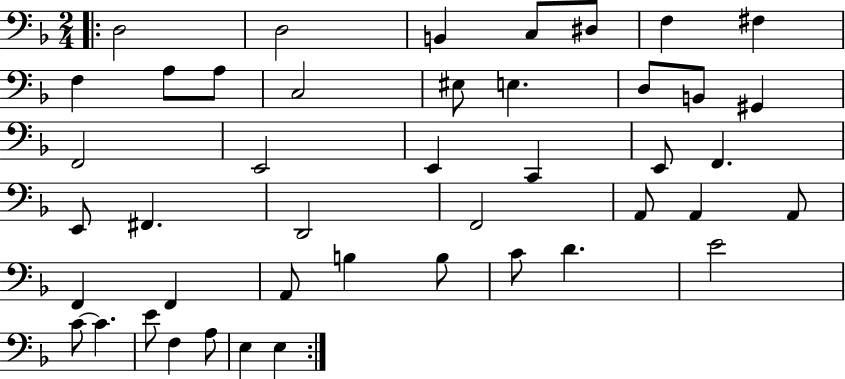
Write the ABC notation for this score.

X:1
T:
M:2/4
L:1/8
K:F clef=bass
|: D,4 | D,4 | =B,,2 C, ^D, | F,2 ^F,2 |
F,2 A, A, | C,4 | ^E, =E,3 | D, =B,, ^G,,2 |
F,,4 | E,,4 | E,,2 C,,2 | E,, F,,3 |
E,, ^F,,3 | D,,4 | F,,4 | A,, A,,2 A,, |
F,,2 F,,2 | A,, =B,2 =B, | C D3 | E4 |
C- C3 | E F,2 A, | E,2 E,2 :|